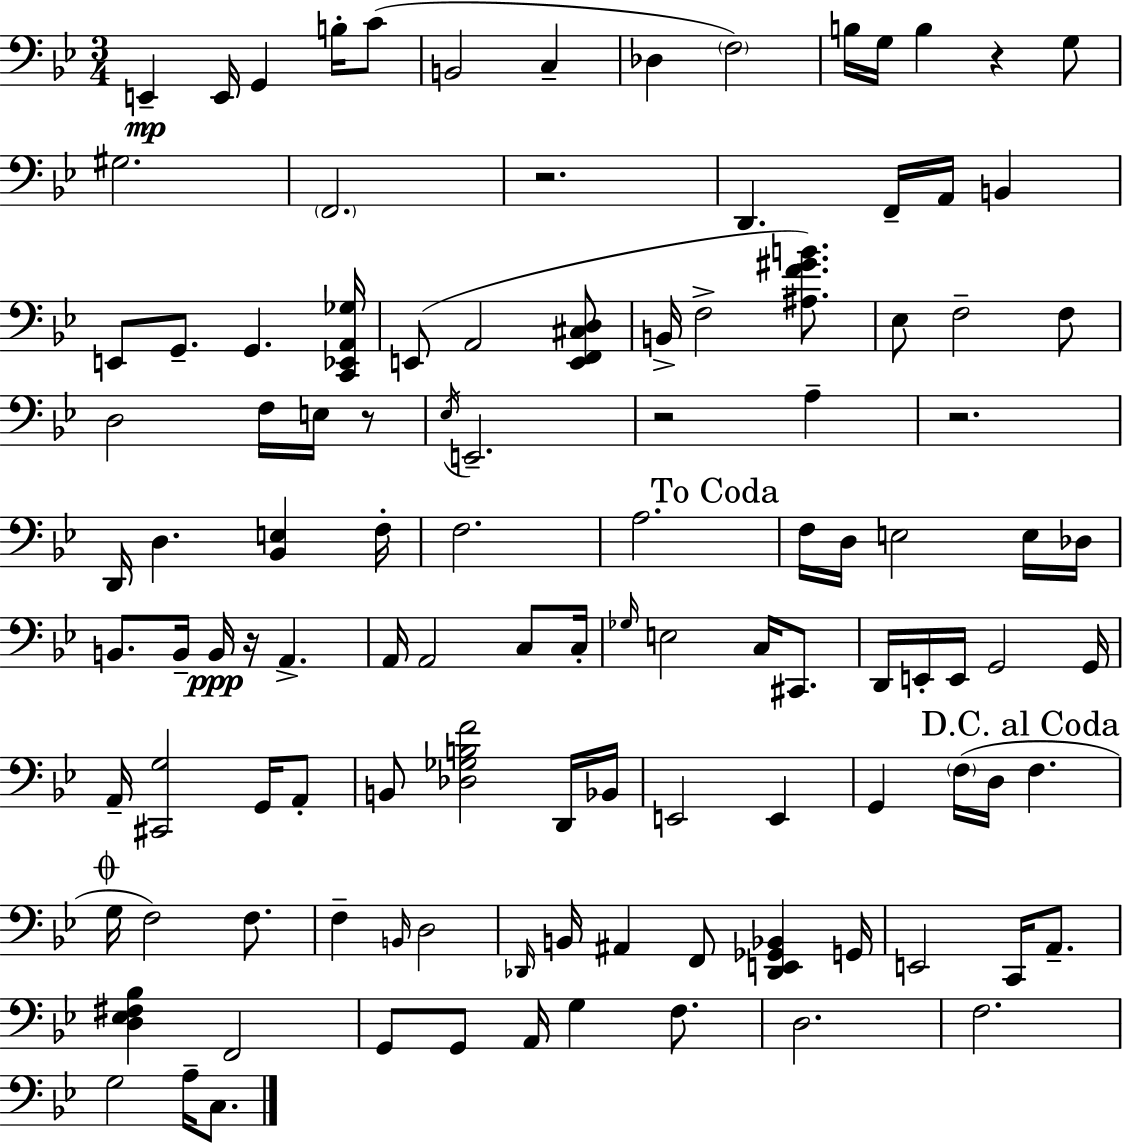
X:1
T:
M:3/4
L:1/8
K:Bb clef=bass
!mp!!tenuto!=E,,2 =E,,/2 G,,2 .=B,/2 (C | =B,,4 !tenuto!C,2 | _D,2 F,4) | =B,/2 G,/2 =B,2 z2 G, |
^G,6 | F,,6 | z6 | D,,3 !tenuto!F,,/2 A,,/2 =B,,2 |
=E,, !tenuto!G,,3/2 G,,3 [C,,_E,,A,,_G,]/2 | (=E,, A,,4 [=E,,F,,^C,D,] | !accent!=B,,/2 !accent!F,4 [^A,F^G=B]3/2) | E, !tenuto!F,4 F, |
D,4 F,/2 =E,/2 z | {/E,/2} !tenuto!=E,,6 | z4 !tenuto!A,2 | z6 |
D,,/2 D,3 [B,,=E,]2 .F,/2 | F,6 | A,6 "^To Coda"| F,/2 D,/2 =E,4 =E,/2 _D,/2 |
=B,,3/2 !tenuto!=B,,/2 !ppp!=B,,/2 z/2 !accent!A,,3 | A,,/2 A,,4 C, .C,/2 | {_G,/2} =E,4 C,/2 ^C,,3/2 | D,,/2 .=E,,/2 =E,,/2 G,,4 G,,/2 |
!tenuto!A,,/2 [^C,,G,]4 G,,/2 .A,, | =B,, [_D,_G,=B,F]4 =D,,/2 _B,,/2 | =E,,4 =E,,2 | G,,2 (F,/2 D,/2 F,3 "^D.C. al Coda"|
!coda!G,/2 F,4) F,3/2 | !tenuto!F,2 {=B,,/2} D,4 | {_D,,/2} =B,,/2 ^A,,2 F,, [_D,,=E,,_G,,_B,,]2 =G,,/2 | =E,,4 C,,/2 !tenuto!A,,3/2 |
[D,E,^F,B,]2 =F,,4 | G,, G,, A,,/2 G,2 F,3/2 | D,6 | F,6 |
G,4 !tenuto!A,/2 C,3/2 |]